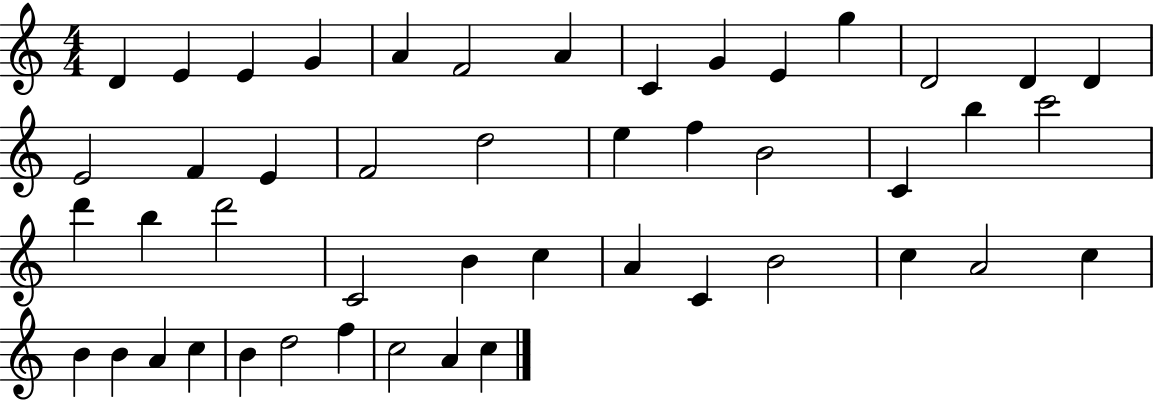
D4/q E4/q E4/q G4/q A4/q F4/h A4/q C4/q G4/q E4/q G5/q D4/h D4/q D4/q E4/h F4/q E4/q F4/h D5/h E5/q F5/q B4/h C4/q B5/q C6/h D6/q B5/q D6/h C4/h B4/q C5/q A4/q C4/q B4/h C5/q A4/h C5/q B4/q B4/q A4/q C5/q B4/q D5/h F5/q C5/h A4/q C5/q